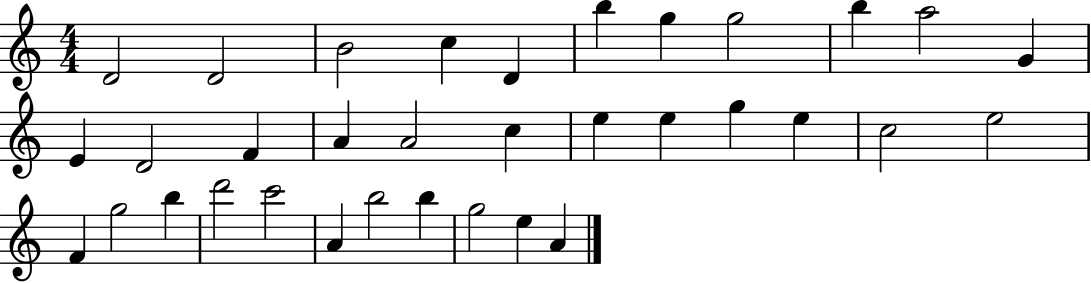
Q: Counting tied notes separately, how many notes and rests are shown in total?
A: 34